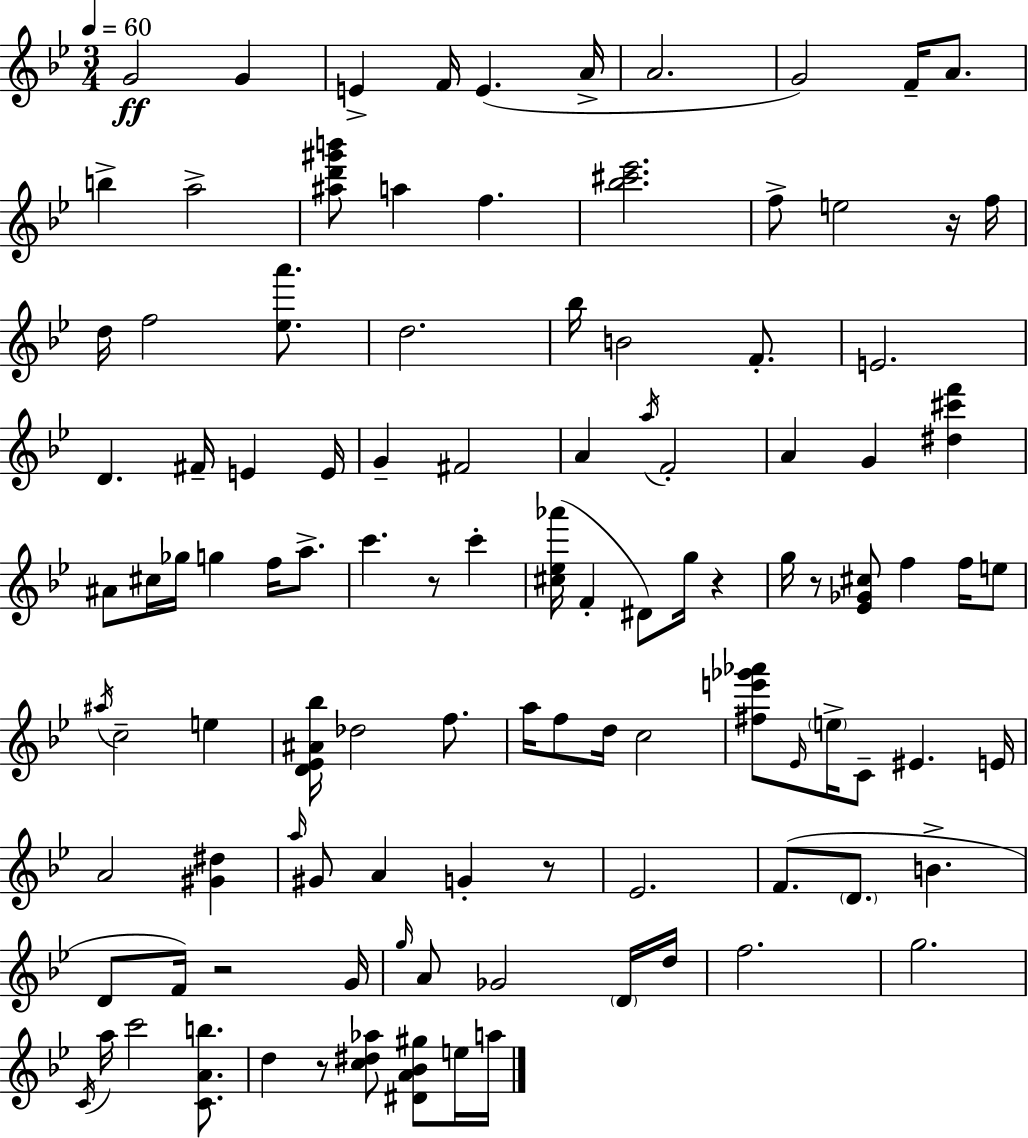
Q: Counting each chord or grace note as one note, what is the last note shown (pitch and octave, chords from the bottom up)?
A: A5